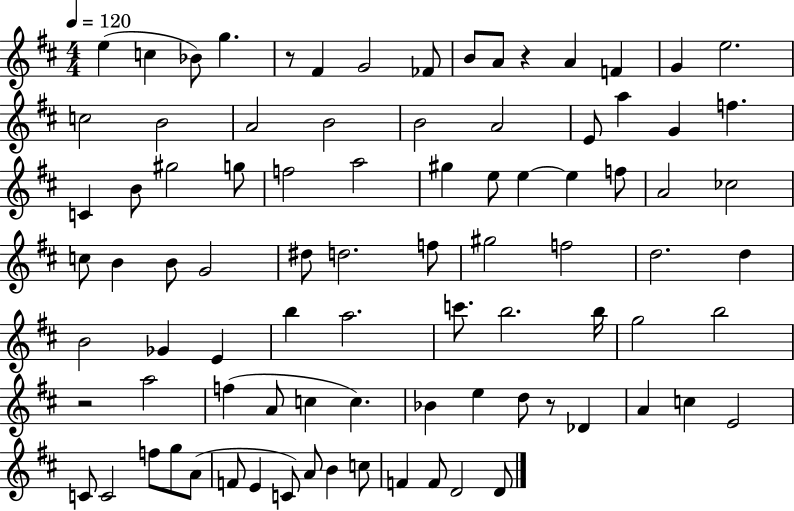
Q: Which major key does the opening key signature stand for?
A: D major